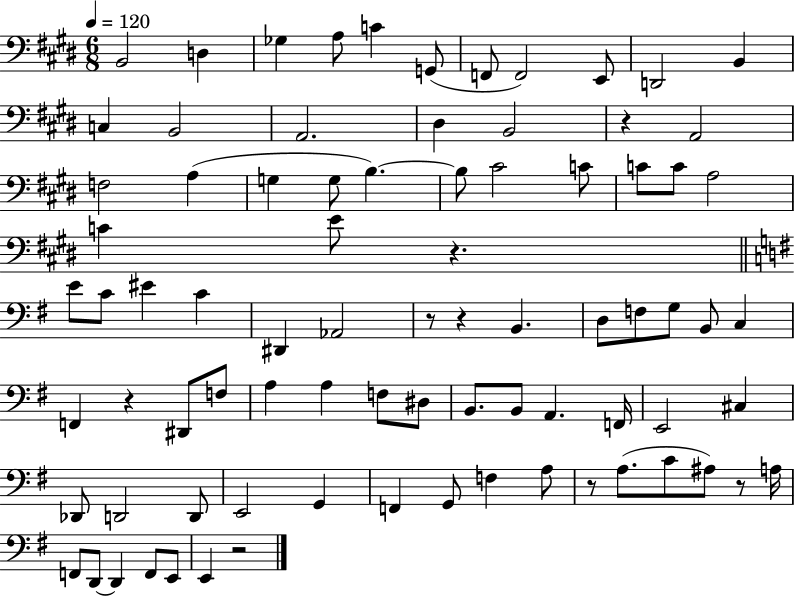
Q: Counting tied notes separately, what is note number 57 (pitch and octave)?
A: D2